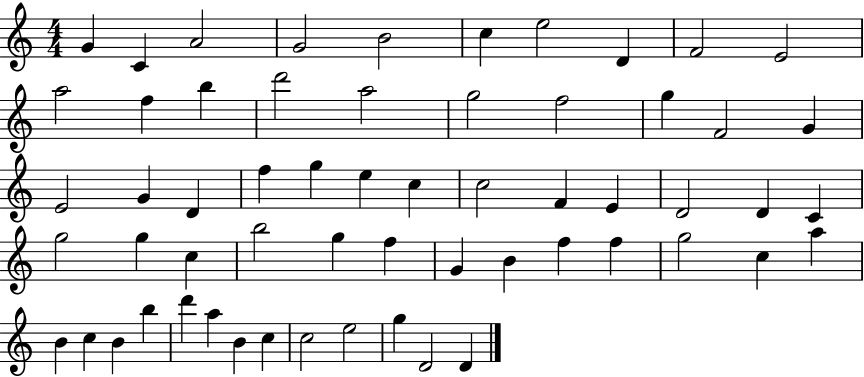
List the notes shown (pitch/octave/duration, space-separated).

G4/q C4/q A4/h G4/h B4/h C5/q E5/h D4/q F4/h E4/h A5/h F5/q B5/q D6/h A5/h G5/h F5/h G5/q F4/h G4/q E4/h G4/q D4/q F5/q G5/q E5/q C5/q C5/h F4/q E4/q D4/h D4/q C4/q G5/h G5/q C5/q B5/h G5/q F5/q G4/q B4/q F5/q F5/q G5/h C5/q A5/q B4/q C5/q B4/q B5/q D6/q A5/q B4/q C5/q C5/h E5/h G5/q D4/h D4/q